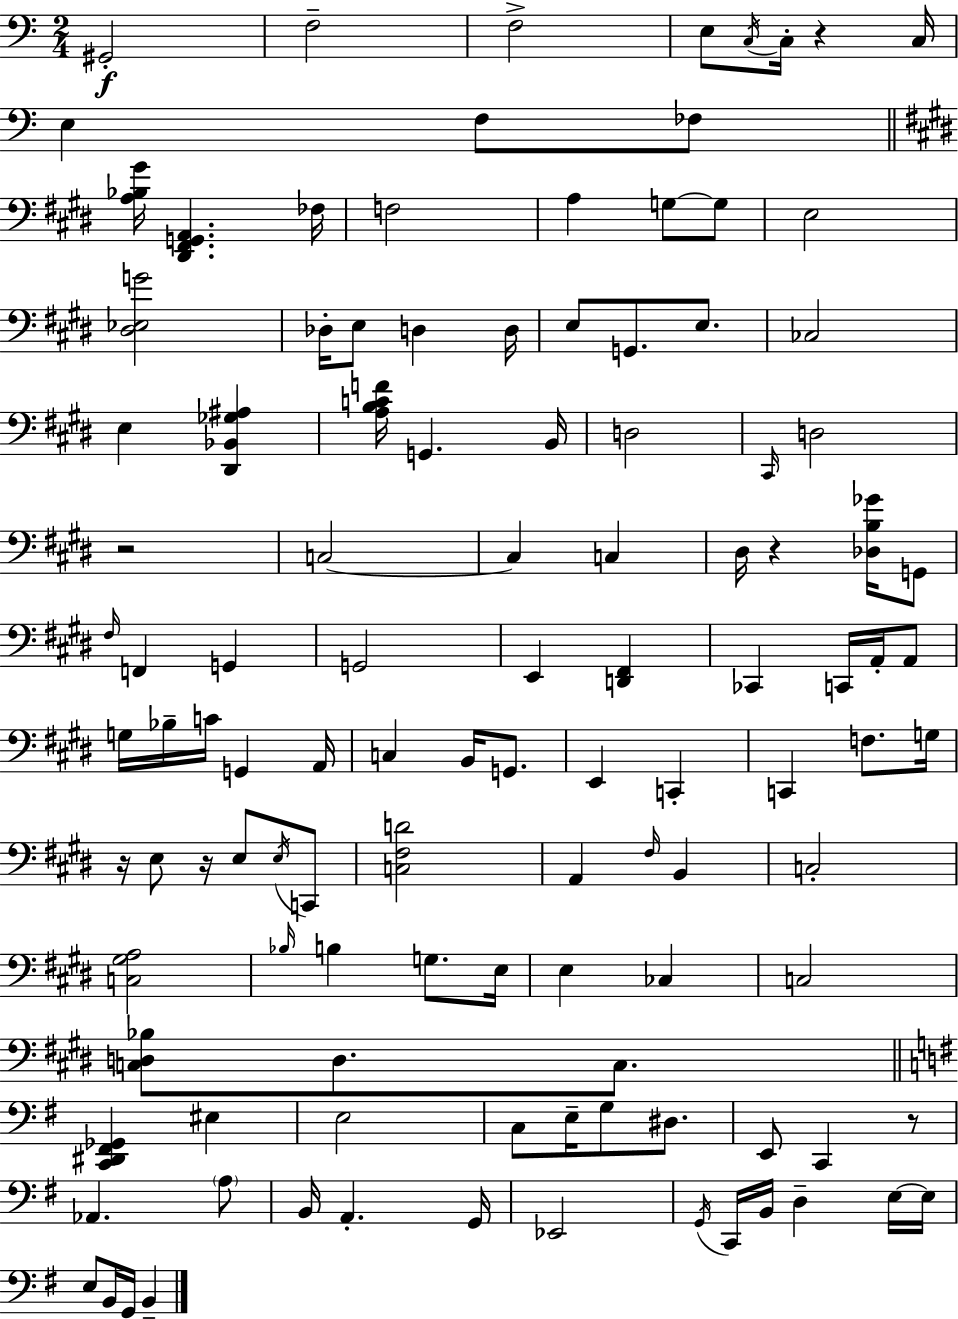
{
  \clef bass
  \numericTimeSignature
  \time 2/4
  \key a \minor
  gis,2-.\f | f2-- | f2-> | e8 \acciaccatura { c16 } c16-. r4 c16 | \break e4 f8 fes8 | \bar "||" \break \key e \major <a bes gis'>16 <dis, fis, g, a,>4. fes16 | f2 | a4 g8~ g8 | e2 | \break <dis ees g'>2 | des16-. e8 d4 d16 | e8 g,8. e8. | ces2 | \break e4 <dis, bes, ges ais>4 | <a b c' f'>16 g,4. b,16 | d2 | \grace { cis,16 } d2 | \break r2 | c2~ | c4 c4 | dis16 r4 <des b ges'>16 g,8 | \break \grace { fis16 } f,4 g,4 | g,2 | e,4 <d, fis,>4 | ces,4 c,16 a,16-. a,8 | \break g16 bes16-- c'16 g,4 a,16 | c4 b,16 g,8. | e,4 c,4-. | c,4 f8. g16 | \break r16 e8 r16 e8 \acciaccatura { e16 } c,8 | <c fis d'>2 | a,4 \grace { fis16 } b,4 | c2-. | \break <c gis a>2 | \grace { bes16 } b4 g8. e16 | e4 ces4 | c2 | \break <c d bes>8 d8. c8. | \bar "||" \break \key g \major <c, dis, fis, ges,>4 eis4 | e2 | c8 e16-- g8 dis8. | e,8 c,4 r8 | \break aes,4. \parenthesize a8 | b,16 a,4.-. g,16 | ees,2 | \acciaccatura { g,16 } c,16 b,16 d4-- e16~ e16 | \break e8 b,16 g,16 b,4-- | \bar "|."
}